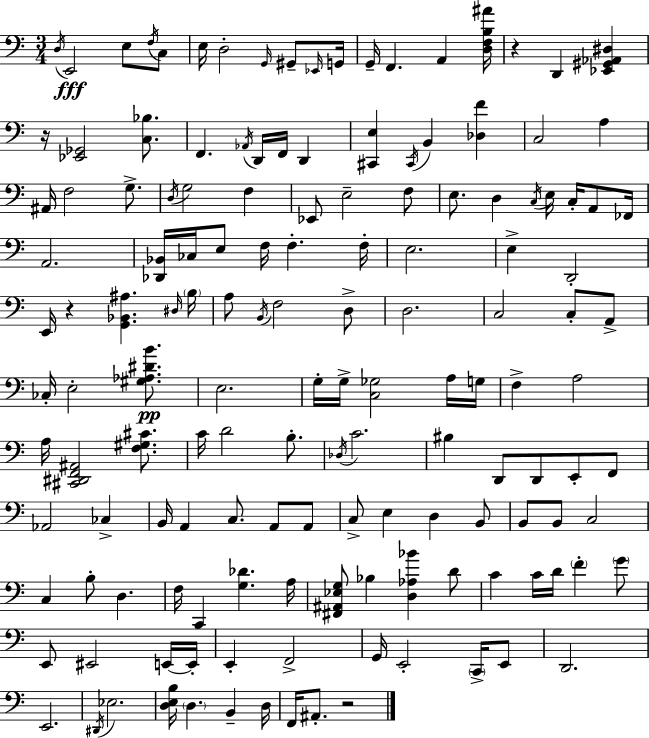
{D3/s} E2/h E3/e {F3/s} C3/e E3/s D3/h {G2/s} G#2/e {Eb2/s} G2/s G2/s F2/q. A2/q [D3,F3,B3,A#4]/s R/q D2/q [Eb2,G#2,Ab2,D#3]/q R/s [Eb2,Gb2]/h [C3,Bb3]/e. F2/q. {Ab2/s} D2/s F2/s D2/q [C#2,E3]/q {C#2/s} B2/q [Db3,F4]/q C3/h A3/q A#2/s F3/h G3/e. {D3/s} G3/h F3/q Eb2/e E3/h F3/e E3/e. D3/q {C3/s} E3/s C3/s A2/e Fb2/s A2/h. [Db2,Bb2]/s Cb3/s E3/e F3/s F3/q. F3/s E3/h. E3/q D2/h E2/s R/q [G2,Bb2,A#3]/q. {D#3/s} B3/s A3/e {B2/s} F3/h D3/e D3/h. C3/h C3/e A2/e Cb3/s E3/h [G#3,Ab3,D#4,B4]/e. E3/h. G3/s G3/s [C3,Gb3]/h A3/s G3/s F3/q A3/h A3/s [C#2,D#2,F2,A#2]/h [F3,G#3,C#4]/e. C4/s D4/h B3/e. {Db3/s} C4/h. B#3/q D2/e D2/e E2/e F2/e Ab2/h Cb3/q B2/s A2/q C3/e. A2/e A2/e C3/e E3/q D3/q B2/e B2/e B2/e C3/h C3/q B3/e D3/q. F3/s C2/q [G3,Db4]/q. A3/s [F#2,A#2,Eb3,G3]/e Bb3/q [D3,Ab3,Bb4]/q D4/e C4/q C4/s D4/s F4/q G4/e E2/e E#2/h E2/s E2/s E2/q F2/h G2/s E2/h C2/s E2/e D2/h. E2/h. {D#2/s} Eb3/h. [D3,E3,B3]/s D3/q. B2/q D3/s F2/s A#2/e. R/h